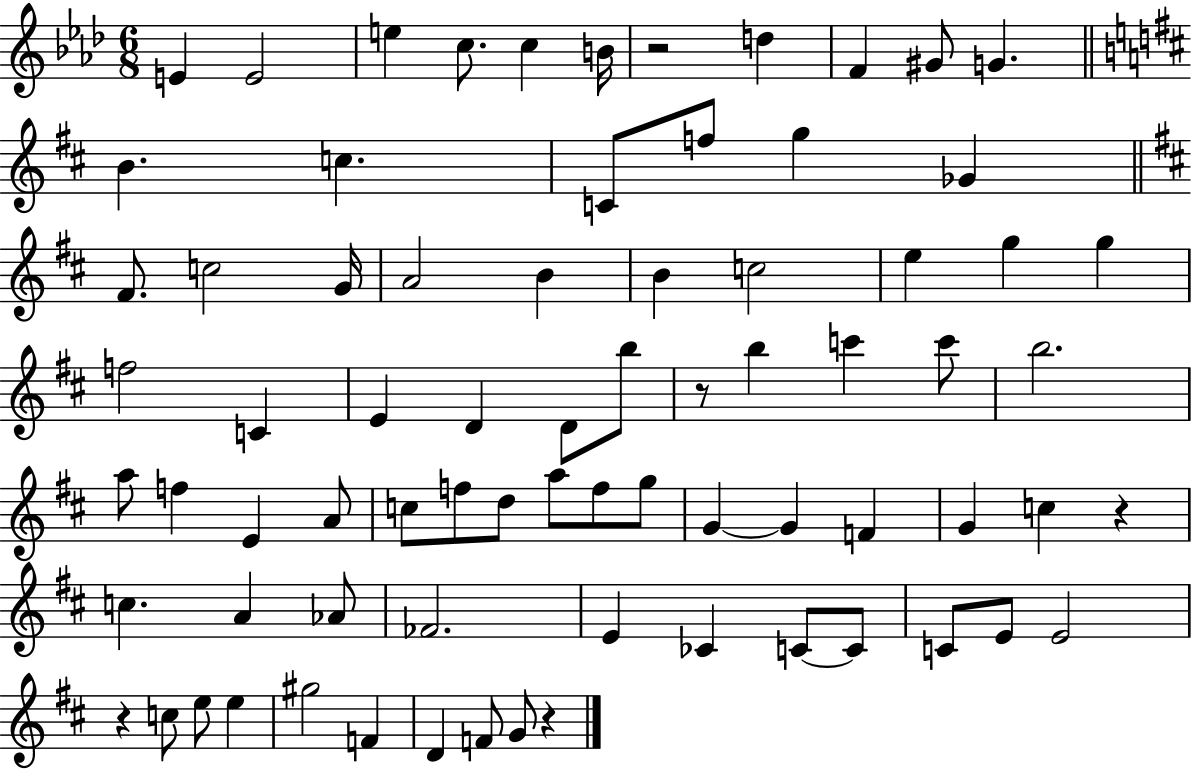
E4/q E4/h E5/q C5/e. C5/q B4/s R/h D5/q F4/q G#4/e G4/q. B4/q. C5/q. C4/e F5/e G5/q Gb4/q F#4/e. C5/h G4/s A4/h B4/q B4/q C5/h E5/q G5/q G5/q F5/h C4/q E4/q D4/q D4/e B5/e R/e B5/q C6/q C6/e B5/h. A5/e F5/q E4/q A4/e C5/e F5/e D5/e A5/e F5/e G5/e G4/q G4/q F4/q G4/q C5/q R/q C5/q. A4/q Ab4/e Fb4/h. E4/q Cb4/q C4/e C4/e C4/e E4/e E4/h R/q C5/e E5/e E5/q G#5/h F4/q D4/q F4/e G4/e R/q